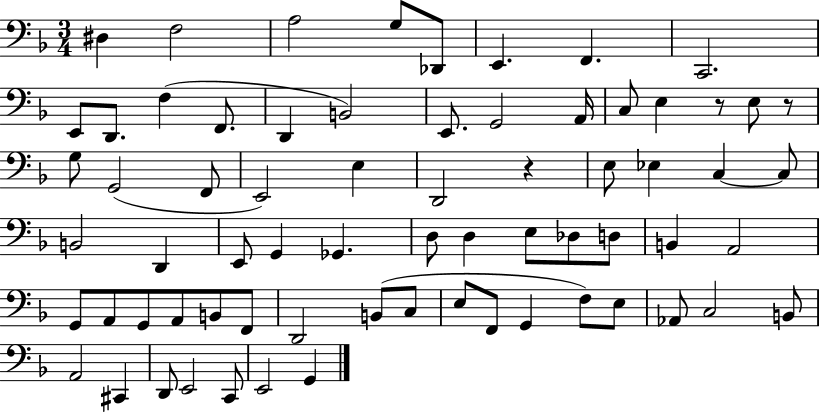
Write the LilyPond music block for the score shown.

{
  \clef bass
  \numericTimeSignature
  \time 3/4
  \key f \major
  dis4 f2 | a2 g8 des,8 | e,4. f,4. | c,2. | \break e,8 d,8. f4( f,8. | d,4 b,2) | e,8. g,2 a,16 | c8 e4 r8 e8 r8 | \break g8 g,2( f,8 | e,2) e4 | d,2 r4 | e8 ees4 c4~ c8 | \break b,2 d,4 | e,8 g,4 ges,4. | d8 d4 e8 des8 d8 | b,4 a,2 | \break g,8 a,8 g,8 a,8 b,8 f,8 | d,2 b,8( c8 | e8 f,8 g,4 f8) e8 | aes,8 c2 b,8 | \break a,2 cis,4 | d,8 e,2 c,8 | e,2 g,4 | \bar "|."
}